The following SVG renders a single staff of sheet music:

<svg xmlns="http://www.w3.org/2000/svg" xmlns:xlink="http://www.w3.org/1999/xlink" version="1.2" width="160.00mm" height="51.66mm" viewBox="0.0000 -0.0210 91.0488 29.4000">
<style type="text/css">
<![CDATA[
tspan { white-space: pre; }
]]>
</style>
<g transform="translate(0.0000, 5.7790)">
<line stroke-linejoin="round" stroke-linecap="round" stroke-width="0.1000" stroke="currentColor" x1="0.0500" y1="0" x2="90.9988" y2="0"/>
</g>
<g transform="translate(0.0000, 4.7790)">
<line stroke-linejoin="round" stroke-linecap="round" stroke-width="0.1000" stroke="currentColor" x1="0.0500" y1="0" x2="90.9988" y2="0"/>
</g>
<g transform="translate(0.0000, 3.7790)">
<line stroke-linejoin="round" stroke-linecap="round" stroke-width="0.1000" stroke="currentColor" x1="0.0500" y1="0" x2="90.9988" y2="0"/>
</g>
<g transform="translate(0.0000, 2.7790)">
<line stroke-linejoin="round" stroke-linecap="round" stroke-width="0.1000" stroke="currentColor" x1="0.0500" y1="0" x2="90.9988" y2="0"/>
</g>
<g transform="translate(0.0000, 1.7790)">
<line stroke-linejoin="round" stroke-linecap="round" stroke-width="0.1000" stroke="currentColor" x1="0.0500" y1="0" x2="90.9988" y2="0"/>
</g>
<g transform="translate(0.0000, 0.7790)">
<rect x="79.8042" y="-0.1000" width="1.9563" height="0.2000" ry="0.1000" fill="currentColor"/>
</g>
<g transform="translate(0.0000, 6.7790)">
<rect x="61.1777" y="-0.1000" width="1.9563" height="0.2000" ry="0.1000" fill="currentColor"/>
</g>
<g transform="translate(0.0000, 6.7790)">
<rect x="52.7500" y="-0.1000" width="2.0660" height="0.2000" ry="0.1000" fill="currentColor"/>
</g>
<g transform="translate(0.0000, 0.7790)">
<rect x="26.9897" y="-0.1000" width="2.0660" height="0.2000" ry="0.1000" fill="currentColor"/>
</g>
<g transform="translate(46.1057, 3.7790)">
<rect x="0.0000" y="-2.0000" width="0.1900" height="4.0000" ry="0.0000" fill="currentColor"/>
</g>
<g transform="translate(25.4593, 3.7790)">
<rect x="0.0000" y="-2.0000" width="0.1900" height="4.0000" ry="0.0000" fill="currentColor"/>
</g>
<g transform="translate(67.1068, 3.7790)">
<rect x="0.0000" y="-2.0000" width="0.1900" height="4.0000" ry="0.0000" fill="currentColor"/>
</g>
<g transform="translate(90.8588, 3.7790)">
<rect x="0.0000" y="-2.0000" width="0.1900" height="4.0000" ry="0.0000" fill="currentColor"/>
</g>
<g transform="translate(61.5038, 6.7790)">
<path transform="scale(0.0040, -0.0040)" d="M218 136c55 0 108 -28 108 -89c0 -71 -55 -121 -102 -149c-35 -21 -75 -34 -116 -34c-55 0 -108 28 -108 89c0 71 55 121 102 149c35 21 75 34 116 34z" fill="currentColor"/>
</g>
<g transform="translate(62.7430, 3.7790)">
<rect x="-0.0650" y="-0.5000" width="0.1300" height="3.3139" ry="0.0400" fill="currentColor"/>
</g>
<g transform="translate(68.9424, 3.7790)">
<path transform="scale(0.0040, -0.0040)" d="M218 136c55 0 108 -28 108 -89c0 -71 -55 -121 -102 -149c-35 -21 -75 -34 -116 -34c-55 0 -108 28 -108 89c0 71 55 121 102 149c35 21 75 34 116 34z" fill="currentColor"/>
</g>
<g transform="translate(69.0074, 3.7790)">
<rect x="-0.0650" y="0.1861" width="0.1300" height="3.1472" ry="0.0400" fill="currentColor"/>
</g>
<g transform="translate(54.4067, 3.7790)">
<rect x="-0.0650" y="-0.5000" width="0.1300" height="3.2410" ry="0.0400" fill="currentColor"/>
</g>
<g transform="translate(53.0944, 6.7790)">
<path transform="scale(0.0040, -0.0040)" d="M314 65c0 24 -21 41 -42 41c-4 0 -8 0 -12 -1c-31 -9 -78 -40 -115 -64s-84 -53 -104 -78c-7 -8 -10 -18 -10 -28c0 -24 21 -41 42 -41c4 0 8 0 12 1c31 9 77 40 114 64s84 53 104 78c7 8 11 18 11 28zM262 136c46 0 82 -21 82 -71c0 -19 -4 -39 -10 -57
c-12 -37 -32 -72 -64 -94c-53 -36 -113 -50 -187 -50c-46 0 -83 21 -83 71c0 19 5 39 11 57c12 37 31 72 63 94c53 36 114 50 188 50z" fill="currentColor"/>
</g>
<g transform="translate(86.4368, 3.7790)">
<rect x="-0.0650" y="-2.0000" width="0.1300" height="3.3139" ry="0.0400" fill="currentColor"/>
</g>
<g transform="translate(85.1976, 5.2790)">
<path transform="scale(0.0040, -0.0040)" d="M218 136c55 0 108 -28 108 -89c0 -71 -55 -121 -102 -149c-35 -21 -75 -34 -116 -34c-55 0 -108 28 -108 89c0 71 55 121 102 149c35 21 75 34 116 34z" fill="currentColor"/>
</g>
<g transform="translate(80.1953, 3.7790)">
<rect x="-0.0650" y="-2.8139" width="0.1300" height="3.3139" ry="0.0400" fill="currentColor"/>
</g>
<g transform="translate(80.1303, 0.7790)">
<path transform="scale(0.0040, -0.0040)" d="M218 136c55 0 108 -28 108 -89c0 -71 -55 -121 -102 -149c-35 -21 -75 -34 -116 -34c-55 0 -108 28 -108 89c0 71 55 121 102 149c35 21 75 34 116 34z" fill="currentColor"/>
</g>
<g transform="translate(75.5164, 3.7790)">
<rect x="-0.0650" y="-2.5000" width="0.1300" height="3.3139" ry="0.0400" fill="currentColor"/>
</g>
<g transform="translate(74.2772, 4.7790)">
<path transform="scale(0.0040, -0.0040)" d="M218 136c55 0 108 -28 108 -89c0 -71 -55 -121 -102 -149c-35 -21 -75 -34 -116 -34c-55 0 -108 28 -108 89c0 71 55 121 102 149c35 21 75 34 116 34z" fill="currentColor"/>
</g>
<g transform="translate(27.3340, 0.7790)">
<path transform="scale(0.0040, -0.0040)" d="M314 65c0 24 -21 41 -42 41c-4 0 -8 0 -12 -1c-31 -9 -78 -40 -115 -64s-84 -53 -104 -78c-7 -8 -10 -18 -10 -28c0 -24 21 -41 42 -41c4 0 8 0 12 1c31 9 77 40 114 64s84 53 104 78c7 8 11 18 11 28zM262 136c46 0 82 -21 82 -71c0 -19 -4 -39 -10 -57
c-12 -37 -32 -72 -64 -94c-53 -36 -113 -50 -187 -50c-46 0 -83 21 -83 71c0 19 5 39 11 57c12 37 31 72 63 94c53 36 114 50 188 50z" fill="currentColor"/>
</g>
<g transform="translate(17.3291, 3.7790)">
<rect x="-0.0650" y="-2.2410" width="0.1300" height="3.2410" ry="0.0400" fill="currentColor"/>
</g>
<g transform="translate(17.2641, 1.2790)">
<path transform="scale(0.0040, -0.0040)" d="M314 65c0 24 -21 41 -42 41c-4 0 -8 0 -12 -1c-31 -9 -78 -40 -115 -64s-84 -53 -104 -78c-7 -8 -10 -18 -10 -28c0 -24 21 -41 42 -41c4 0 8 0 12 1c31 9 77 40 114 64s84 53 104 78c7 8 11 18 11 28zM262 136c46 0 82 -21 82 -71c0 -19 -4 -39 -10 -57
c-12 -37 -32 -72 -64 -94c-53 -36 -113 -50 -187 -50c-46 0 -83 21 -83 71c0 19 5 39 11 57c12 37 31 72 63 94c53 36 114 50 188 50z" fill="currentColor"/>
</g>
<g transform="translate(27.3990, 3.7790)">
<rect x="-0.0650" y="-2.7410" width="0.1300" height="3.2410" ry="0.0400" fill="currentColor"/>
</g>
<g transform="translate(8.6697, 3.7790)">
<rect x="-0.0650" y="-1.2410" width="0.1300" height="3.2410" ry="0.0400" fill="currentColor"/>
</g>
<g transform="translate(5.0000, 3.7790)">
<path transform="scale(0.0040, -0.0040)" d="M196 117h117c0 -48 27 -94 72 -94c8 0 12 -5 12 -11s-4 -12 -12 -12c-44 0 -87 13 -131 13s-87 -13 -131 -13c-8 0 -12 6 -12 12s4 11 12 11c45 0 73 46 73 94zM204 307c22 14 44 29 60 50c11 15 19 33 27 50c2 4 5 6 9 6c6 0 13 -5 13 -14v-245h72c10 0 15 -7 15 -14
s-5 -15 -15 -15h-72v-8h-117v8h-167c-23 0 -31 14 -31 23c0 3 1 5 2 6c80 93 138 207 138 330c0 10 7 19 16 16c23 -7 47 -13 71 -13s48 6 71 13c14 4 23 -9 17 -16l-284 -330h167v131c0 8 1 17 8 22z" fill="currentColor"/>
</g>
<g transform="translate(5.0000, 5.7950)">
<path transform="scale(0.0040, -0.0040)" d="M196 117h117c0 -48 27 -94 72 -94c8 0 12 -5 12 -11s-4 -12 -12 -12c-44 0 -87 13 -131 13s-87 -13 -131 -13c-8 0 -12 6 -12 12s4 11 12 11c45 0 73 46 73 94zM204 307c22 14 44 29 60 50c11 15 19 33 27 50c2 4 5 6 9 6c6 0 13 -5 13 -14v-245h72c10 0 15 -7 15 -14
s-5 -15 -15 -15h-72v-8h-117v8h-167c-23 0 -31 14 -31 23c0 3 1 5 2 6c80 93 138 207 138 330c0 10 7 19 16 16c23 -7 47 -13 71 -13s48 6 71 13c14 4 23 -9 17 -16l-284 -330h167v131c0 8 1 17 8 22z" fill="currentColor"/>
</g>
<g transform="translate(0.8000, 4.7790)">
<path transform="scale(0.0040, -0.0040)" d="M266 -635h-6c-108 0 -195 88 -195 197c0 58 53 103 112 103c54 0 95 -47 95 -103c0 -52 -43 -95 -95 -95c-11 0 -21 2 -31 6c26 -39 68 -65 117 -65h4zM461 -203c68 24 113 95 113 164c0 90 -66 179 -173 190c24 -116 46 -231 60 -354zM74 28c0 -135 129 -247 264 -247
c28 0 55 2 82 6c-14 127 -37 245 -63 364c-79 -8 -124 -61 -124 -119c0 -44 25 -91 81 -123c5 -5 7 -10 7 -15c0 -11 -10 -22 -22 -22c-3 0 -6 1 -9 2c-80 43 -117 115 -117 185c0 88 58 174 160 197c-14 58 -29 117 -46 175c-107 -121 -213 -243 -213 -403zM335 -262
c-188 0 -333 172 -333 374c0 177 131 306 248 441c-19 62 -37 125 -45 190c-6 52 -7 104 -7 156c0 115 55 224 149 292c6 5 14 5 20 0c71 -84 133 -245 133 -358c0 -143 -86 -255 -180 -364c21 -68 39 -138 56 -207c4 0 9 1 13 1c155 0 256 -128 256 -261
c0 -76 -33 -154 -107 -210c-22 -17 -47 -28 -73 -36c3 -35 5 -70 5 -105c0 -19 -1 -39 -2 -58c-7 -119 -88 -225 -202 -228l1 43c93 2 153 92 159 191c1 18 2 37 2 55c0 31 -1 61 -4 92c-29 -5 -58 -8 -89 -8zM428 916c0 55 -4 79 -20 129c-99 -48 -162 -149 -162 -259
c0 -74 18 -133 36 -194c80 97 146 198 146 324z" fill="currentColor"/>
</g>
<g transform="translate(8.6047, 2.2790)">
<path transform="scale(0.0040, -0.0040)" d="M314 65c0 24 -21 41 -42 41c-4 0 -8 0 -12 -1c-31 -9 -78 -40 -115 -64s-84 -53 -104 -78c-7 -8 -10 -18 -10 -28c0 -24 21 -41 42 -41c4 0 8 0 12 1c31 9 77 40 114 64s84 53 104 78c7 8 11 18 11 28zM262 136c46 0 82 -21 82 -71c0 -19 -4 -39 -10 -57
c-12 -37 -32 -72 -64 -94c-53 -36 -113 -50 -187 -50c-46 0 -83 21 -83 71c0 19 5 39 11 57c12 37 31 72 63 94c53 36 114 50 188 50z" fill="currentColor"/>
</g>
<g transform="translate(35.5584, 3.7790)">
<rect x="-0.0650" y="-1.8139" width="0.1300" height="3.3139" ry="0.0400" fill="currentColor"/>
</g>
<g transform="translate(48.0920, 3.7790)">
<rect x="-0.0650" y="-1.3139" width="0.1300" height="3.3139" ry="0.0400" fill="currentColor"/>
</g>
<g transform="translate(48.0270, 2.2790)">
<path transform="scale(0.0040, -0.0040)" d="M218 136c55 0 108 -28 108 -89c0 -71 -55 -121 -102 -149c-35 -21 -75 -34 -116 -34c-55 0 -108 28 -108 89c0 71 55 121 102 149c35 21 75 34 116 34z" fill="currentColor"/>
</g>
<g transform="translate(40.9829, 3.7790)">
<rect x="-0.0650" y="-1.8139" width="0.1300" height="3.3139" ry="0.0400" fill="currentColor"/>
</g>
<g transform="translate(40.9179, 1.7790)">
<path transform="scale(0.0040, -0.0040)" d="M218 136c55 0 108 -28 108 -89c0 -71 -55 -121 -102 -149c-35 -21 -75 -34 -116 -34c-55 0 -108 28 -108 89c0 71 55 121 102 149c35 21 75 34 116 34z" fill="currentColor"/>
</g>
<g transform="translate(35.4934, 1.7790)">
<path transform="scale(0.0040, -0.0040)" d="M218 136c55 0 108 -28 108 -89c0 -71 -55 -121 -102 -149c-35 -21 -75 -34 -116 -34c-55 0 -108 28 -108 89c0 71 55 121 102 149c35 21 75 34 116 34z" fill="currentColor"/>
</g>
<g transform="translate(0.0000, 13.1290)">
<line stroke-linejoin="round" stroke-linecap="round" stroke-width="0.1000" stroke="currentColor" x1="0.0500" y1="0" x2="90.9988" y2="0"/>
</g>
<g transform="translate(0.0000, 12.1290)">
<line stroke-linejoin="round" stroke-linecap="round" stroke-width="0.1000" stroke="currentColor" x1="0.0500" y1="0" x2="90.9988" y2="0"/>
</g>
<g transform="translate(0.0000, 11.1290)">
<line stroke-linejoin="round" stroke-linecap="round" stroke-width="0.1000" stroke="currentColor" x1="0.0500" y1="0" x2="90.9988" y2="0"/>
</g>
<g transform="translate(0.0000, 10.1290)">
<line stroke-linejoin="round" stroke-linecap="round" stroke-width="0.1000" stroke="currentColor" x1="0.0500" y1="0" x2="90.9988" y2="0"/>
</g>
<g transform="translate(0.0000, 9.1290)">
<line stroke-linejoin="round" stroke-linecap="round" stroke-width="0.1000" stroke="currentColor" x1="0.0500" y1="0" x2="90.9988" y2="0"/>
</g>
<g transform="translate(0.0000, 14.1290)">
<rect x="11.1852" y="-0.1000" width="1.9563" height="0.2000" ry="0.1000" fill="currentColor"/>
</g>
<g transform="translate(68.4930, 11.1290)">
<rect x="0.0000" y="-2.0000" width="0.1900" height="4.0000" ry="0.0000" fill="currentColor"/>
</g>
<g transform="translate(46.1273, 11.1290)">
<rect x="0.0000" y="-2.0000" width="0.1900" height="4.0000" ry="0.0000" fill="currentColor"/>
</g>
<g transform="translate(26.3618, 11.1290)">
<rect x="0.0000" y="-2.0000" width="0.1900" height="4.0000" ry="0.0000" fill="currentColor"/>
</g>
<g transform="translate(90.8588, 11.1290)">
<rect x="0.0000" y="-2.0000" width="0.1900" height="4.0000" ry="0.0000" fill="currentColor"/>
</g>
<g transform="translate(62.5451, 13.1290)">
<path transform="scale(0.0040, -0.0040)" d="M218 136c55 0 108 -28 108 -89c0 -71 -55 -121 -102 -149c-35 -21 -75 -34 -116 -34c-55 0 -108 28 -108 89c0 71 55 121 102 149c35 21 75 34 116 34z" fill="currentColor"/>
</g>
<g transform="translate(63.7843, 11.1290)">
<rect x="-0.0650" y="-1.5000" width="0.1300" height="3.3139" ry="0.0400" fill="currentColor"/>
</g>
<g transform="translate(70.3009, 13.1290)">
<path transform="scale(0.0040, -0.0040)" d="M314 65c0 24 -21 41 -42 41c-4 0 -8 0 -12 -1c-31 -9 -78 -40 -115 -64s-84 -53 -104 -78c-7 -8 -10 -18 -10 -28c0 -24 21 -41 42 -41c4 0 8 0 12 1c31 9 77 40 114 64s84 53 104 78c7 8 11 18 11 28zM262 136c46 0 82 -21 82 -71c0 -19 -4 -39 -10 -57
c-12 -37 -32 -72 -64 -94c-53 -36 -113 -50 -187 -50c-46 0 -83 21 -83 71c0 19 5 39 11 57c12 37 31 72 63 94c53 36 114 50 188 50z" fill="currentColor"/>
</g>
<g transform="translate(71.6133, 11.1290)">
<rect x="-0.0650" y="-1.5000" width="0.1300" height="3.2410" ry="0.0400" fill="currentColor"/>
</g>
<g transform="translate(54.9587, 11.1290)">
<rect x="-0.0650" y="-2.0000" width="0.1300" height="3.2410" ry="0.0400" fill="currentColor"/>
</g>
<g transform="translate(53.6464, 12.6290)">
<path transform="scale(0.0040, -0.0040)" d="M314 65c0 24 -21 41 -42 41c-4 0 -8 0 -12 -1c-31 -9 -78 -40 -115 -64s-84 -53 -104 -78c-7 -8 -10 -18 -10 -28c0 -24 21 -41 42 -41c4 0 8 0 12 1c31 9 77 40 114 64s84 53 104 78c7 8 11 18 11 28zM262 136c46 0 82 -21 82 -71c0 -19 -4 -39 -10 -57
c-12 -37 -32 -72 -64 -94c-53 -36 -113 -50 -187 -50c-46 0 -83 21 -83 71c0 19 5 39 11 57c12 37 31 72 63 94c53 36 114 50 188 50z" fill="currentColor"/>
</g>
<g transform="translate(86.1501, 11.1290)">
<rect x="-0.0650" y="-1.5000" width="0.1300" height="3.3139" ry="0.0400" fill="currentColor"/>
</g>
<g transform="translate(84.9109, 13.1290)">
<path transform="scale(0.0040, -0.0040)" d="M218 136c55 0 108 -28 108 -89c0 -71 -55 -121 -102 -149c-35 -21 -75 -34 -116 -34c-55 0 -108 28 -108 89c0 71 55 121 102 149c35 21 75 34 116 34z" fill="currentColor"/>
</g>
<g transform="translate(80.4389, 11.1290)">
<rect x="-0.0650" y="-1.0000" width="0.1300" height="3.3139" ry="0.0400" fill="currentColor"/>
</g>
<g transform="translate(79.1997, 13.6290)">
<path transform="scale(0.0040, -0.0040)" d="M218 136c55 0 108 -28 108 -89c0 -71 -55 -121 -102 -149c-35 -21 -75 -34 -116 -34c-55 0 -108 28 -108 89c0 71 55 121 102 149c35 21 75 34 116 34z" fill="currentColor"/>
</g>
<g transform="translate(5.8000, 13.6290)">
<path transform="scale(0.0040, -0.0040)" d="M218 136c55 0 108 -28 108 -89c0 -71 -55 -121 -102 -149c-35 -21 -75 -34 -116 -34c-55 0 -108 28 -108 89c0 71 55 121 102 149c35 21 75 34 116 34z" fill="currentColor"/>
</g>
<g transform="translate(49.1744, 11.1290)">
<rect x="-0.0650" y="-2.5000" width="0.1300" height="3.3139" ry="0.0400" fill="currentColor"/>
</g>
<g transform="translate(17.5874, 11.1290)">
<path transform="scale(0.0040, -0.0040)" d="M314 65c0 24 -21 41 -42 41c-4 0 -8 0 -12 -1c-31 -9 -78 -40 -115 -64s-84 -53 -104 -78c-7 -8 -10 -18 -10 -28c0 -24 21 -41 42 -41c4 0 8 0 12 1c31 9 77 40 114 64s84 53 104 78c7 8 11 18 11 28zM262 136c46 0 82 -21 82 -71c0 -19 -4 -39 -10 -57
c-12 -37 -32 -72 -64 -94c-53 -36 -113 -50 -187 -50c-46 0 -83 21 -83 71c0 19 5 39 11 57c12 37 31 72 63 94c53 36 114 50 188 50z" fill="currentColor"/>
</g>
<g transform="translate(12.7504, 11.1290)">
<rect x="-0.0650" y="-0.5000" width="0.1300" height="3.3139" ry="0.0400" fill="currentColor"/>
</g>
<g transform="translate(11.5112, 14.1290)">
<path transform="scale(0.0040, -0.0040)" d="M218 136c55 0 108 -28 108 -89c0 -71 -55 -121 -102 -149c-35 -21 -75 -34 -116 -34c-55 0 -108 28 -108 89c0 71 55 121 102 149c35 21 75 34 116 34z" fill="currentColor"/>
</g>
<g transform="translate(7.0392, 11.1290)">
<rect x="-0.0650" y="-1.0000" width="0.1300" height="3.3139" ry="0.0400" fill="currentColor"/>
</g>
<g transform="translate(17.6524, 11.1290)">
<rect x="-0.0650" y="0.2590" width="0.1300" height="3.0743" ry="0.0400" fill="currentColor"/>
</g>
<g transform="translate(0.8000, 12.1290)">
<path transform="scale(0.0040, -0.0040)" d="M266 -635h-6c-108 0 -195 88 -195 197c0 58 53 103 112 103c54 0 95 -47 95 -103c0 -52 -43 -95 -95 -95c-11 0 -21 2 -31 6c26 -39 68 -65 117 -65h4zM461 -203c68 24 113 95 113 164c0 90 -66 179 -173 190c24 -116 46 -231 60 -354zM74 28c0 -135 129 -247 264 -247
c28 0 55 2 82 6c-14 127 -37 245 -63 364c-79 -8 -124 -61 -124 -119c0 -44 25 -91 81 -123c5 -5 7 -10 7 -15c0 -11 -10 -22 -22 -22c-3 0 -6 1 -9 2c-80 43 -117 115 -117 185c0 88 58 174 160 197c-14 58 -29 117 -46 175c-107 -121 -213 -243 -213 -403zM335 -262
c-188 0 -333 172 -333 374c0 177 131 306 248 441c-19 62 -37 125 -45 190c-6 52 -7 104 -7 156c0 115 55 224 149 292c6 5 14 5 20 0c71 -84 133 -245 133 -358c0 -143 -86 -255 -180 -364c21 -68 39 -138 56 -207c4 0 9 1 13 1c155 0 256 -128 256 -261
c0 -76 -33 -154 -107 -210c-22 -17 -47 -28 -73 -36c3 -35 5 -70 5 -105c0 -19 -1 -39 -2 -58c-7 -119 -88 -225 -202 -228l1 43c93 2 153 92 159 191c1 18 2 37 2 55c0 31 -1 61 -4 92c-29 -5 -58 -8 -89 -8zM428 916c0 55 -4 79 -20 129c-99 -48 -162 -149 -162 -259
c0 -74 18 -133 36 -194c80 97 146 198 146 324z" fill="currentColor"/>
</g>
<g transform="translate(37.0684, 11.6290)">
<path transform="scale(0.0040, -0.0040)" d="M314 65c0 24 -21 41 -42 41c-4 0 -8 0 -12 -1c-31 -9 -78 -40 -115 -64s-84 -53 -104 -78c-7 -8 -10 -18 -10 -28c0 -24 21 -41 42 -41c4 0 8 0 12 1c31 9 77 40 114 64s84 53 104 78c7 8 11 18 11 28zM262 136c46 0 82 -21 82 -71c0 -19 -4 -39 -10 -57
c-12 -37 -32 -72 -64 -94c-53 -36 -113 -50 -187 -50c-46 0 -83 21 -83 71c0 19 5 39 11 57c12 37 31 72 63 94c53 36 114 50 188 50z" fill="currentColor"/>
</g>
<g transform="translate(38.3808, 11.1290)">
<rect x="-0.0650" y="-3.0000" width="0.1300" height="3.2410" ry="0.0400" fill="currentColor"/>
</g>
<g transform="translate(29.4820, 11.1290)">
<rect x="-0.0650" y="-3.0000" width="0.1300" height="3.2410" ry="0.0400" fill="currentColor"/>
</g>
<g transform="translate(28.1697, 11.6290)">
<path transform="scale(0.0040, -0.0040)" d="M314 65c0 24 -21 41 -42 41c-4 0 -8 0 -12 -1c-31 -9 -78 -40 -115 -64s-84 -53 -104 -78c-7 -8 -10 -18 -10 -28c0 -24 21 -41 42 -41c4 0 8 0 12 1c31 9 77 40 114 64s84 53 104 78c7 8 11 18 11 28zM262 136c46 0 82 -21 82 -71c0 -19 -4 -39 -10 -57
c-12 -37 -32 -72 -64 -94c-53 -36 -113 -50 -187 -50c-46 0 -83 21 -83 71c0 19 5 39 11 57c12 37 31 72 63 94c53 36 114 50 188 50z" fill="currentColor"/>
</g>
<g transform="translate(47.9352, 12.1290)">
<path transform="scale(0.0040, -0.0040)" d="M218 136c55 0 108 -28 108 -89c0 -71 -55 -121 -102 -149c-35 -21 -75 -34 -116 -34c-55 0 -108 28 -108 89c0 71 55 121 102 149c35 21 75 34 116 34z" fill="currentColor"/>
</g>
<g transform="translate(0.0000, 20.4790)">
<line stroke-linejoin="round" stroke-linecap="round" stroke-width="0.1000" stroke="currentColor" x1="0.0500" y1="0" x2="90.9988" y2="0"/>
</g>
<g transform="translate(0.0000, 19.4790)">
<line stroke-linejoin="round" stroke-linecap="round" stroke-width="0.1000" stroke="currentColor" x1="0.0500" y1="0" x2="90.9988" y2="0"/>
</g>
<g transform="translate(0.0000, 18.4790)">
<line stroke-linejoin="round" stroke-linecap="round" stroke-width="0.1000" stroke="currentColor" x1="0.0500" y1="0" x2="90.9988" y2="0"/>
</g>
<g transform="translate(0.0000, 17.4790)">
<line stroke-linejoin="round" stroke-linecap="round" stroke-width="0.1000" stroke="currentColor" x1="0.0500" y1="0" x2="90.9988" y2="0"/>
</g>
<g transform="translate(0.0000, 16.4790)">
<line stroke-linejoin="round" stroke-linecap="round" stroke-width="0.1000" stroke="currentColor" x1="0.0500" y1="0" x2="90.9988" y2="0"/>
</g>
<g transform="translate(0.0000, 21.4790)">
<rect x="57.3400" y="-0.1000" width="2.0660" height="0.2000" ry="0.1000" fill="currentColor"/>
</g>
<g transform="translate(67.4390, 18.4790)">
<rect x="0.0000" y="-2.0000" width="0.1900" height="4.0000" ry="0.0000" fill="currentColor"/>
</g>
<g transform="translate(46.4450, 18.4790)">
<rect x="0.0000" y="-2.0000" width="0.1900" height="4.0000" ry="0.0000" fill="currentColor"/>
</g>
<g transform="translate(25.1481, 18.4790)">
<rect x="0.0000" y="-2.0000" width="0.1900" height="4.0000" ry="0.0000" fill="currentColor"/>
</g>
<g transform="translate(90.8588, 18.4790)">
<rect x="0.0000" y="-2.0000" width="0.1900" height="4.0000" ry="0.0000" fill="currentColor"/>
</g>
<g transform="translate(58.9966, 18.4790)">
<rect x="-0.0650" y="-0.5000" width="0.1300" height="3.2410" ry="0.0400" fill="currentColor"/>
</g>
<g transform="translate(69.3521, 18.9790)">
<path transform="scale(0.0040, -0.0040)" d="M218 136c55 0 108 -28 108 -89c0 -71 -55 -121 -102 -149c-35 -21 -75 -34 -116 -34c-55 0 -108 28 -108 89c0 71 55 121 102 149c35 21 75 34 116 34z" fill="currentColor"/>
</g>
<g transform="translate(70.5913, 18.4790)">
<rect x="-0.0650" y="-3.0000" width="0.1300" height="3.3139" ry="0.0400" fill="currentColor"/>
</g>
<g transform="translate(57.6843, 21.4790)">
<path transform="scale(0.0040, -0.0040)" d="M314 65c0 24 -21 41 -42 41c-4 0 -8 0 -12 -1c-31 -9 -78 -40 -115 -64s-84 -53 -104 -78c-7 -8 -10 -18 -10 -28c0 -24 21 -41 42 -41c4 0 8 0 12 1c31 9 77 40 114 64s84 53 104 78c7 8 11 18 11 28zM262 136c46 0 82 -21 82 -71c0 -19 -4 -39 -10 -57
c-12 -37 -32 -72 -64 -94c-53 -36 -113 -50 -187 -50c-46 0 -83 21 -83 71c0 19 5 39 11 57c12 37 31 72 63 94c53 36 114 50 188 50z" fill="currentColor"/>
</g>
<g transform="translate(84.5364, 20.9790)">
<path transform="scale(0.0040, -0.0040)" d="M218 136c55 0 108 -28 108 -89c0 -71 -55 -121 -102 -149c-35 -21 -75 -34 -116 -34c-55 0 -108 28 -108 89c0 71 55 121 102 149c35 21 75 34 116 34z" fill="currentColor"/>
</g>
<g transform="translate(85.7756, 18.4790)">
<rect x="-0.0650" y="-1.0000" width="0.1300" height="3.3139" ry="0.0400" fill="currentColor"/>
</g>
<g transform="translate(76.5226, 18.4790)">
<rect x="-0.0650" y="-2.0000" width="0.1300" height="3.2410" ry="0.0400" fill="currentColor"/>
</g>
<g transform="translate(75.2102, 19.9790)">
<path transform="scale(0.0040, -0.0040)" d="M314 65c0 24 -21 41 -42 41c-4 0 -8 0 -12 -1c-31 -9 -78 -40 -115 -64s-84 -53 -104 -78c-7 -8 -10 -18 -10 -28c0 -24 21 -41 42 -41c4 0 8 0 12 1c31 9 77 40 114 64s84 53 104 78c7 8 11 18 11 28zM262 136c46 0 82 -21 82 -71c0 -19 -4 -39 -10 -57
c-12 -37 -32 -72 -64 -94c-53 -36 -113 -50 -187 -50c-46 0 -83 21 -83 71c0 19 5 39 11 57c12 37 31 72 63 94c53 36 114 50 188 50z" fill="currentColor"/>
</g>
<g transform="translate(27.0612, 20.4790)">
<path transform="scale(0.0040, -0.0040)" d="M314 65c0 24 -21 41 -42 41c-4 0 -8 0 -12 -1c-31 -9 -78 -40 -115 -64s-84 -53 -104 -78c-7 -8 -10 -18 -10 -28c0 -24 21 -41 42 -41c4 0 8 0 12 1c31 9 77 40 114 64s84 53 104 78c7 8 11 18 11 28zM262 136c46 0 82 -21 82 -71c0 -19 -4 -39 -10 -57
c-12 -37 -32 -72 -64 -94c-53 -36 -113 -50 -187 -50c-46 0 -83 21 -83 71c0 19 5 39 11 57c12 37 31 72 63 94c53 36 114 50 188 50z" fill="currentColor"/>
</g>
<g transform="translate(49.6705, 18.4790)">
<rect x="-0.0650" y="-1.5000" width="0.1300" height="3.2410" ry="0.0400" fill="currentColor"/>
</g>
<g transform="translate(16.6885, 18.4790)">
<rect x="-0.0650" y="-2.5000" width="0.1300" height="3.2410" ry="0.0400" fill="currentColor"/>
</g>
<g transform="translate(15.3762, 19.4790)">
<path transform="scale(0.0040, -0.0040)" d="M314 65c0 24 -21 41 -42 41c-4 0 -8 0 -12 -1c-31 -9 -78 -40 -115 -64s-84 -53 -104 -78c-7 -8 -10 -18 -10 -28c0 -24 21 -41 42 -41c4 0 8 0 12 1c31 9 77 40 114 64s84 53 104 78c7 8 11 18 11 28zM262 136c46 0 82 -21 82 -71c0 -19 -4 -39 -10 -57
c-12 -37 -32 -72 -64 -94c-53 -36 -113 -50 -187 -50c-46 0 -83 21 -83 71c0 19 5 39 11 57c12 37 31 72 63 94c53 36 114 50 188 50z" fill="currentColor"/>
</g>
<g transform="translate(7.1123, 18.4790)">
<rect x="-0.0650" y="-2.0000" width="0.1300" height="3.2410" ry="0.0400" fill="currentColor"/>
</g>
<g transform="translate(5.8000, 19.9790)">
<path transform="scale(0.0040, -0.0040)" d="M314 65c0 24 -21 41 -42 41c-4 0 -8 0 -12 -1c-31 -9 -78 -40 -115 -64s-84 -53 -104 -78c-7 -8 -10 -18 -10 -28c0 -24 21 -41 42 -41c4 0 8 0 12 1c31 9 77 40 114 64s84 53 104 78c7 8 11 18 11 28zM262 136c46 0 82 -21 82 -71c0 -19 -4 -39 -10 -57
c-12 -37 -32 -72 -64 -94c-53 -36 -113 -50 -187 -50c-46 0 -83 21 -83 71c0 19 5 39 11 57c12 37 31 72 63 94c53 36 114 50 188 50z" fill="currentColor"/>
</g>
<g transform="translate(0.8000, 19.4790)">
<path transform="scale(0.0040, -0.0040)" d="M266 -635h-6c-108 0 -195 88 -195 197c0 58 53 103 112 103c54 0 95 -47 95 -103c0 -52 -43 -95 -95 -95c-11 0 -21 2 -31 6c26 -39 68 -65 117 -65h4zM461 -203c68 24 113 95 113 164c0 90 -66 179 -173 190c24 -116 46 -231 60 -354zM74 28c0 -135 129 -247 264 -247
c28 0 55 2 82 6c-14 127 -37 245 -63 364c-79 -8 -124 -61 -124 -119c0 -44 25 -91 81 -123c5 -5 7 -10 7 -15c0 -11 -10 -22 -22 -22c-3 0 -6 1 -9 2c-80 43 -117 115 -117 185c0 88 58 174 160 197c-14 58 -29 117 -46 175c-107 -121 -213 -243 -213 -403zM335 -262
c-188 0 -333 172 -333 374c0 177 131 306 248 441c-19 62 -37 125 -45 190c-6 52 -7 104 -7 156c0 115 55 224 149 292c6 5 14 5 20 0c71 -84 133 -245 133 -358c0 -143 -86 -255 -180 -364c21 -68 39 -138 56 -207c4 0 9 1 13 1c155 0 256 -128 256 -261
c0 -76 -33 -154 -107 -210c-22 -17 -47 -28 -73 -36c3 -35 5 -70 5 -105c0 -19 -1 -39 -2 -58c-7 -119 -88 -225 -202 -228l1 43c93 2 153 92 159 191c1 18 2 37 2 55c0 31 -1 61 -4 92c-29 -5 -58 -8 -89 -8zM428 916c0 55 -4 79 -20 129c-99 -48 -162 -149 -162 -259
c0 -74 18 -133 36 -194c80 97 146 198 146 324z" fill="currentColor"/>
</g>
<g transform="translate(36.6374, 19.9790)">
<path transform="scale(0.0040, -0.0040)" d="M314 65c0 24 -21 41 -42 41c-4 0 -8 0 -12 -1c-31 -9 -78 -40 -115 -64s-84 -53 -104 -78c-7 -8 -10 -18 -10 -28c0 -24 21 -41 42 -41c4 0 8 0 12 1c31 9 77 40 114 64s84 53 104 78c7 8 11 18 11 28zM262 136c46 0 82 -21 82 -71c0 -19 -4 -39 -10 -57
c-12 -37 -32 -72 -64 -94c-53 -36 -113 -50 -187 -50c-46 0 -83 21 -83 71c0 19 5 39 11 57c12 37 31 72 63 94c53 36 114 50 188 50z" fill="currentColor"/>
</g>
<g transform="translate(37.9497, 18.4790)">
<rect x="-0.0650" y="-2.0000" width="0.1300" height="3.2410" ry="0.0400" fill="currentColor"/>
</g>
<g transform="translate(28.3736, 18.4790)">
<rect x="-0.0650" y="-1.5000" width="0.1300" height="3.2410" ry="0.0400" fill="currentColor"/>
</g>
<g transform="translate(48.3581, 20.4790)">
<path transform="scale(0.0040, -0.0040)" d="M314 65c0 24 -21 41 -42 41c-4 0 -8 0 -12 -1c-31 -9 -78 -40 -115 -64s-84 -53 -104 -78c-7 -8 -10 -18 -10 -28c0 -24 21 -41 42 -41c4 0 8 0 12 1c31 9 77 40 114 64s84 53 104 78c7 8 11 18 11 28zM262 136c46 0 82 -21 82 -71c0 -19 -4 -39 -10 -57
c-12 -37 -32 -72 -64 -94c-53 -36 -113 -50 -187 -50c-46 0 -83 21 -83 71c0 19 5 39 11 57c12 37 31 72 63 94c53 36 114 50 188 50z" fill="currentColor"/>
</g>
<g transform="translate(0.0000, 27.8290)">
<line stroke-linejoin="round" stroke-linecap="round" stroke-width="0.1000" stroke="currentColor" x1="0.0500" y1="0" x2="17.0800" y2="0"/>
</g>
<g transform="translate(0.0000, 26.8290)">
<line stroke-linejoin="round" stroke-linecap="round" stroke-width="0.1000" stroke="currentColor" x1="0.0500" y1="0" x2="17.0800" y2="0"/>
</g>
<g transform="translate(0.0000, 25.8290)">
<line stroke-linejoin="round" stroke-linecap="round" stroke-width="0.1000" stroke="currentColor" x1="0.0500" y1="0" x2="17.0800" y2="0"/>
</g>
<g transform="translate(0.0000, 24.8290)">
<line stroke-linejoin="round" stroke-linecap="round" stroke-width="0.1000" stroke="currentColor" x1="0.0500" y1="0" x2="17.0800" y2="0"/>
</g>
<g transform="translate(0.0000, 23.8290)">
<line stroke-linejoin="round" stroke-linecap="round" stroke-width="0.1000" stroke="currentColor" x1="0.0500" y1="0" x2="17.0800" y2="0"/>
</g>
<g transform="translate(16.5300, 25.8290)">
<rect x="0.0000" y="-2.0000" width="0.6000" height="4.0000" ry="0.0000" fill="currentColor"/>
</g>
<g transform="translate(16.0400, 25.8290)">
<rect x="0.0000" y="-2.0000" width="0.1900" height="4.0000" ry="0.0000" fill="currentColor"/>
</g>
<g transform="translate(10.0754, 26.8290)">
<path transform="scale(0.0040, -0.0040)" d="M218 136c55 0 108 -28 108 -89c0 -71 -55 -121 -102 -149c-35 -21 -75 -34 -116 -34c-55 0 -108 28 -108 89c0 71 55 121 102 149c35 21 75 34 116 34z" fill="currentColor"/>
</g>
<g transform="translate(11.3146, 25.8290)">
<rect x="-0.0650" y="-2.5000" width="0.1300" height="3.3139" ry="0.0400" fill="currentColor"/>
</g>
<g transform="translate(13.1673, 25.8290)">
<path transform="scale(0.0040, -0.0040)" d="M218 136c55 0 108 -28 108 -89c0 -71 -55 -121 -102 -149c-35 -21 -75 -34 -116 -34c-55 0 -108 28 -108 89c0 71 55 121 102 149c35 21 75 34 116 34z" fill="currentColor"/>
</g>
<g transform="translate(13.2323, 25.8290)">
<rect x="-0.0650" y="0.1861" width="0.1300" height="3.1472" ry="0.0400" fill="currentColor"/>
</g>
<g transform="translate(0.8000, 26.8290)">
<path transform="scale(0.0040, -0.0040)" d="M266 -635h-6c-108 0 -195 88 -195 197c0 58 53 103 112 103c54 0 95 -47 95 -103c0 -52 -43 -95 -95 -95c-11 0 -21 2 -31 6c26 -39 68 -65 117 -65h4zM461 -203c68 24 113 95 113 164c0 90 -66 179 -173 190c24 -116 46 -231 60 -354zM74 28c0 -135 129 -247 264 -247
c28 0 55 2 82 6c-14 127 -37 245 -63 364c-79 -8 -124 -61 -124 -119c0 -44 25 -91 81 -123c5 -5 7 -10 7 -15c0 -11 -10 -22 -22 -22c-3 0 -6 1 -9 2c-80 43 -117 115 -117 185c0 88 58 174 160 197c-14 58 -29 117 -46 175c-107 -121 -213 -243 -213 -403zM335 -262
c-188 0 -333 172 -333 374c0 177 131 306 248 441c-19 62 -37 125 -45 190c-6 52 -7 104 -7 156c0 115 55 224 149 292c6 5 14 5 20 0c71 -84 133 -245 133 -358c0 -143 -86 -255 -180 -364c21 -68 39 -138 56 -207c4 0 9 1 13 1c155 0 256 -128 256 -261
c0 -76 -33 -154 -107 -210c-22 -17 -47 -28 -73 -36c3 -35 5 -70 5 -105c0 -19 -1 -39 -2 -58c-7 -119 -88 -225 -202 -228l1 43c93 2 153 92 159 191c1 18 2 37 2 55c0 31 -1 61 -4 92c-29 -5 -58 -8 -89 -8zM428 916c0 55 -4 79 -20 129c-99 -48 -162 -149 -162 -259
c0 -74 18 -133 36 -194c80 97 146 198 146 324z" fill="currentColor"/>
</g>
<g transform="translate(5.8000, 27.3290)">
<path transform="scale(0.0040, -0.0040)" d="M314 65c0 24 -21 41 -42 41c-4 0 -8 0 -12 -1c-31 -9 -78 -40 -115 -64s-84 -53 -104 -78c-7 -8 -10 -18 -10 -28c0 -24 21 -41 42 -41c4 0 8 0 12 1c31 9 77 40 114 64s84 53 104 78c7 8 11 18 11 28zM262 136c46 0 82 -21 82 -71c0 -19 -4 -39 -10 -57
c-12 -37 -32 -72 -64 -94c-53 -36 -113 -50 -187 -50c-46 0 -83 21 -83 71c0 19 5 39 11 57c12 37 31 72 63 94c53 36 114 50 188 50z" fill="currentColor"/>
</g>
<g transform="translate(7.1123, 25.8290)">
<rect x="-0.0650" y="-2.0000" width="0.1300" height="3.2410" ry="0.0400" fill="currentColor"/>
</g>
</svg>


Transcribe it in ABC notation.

X:1
T:
M:4/4
L:1/8
K:C
e4 g4 | a4 f2 f2 | e2 C4 C2 | B2 G2 a2 F2 |
D2 C2 B4 | A4 A4 | G2 F4 E2 | E4 D2 E2 |
F4 G4 | E4 F4 | E4 C4 | A2 F4 D2 |
F4 G2 B2 |]